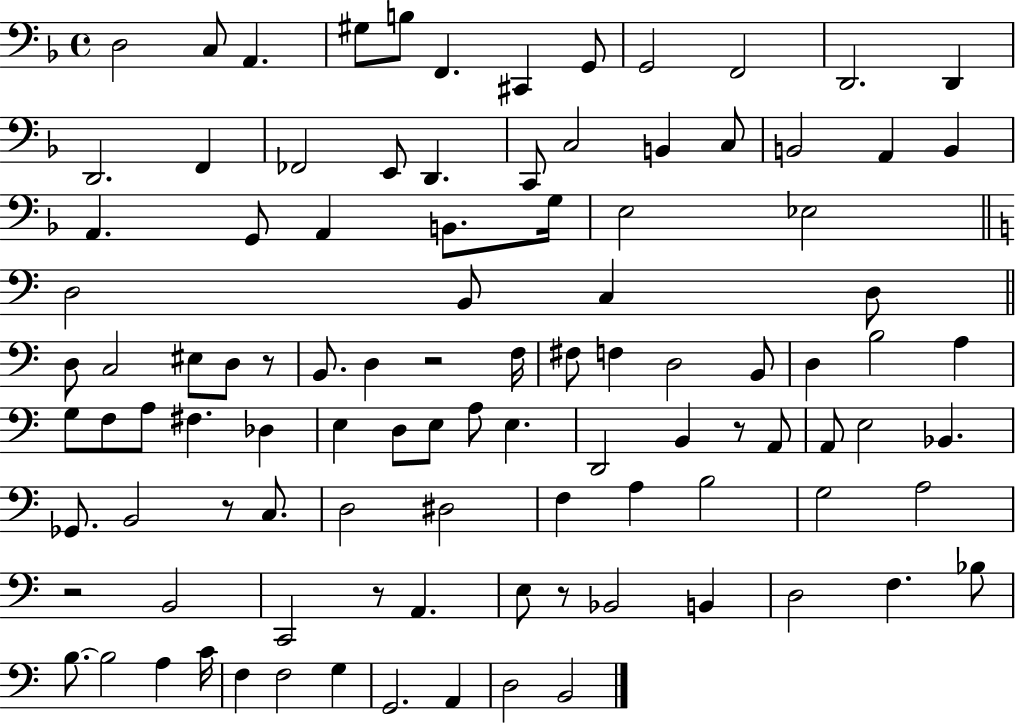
X:1
T:
M:C
L:1/8
K:F clef=bass
D,4 C, A,,3 | ^G, =B, F,,3 ^C,,2 =G,, | G,,4 F,,4 | D,,6 D,,2 |
D,,6 F,,2 | _F,,4 E,, D,,3 | C,, C,4 =B,,2 C, | =B,,4 A,,2 =B,,2 |
A,,3 G,, A,,2 =B,,3/2 G,/2 | E,4 _E,4 ||
K:C clef=bass
D,4 B,, C,2 D, ||
K:C clef=bass
D, C,4 ^E, D, z | B,,3/2 D,2 z4 F,/2 | ^F, =F,2 D,4 B,, | D,2 B,4 A,2 |
G, F, A, ^F,3 _D,2 | E,2 D, E, A, E,3 | D,,4 B,,2 z A,, | A,, E,4 _B,,3 |
_G,,3/2 B,,4 z C,3/2 | D,4 ^D,4 | F,2 A,2 B,4 | G,4 A,4 |
z4 B,,4 | C,,4 z A,,3 | E, z _B,,4 =B,,2 | D,4 F,3 _B, |
B,3/2- B,4 A,2 C/2 | F,2 F,4 G,2 | G,,6 A,,2 | D,4 B,,4 |]